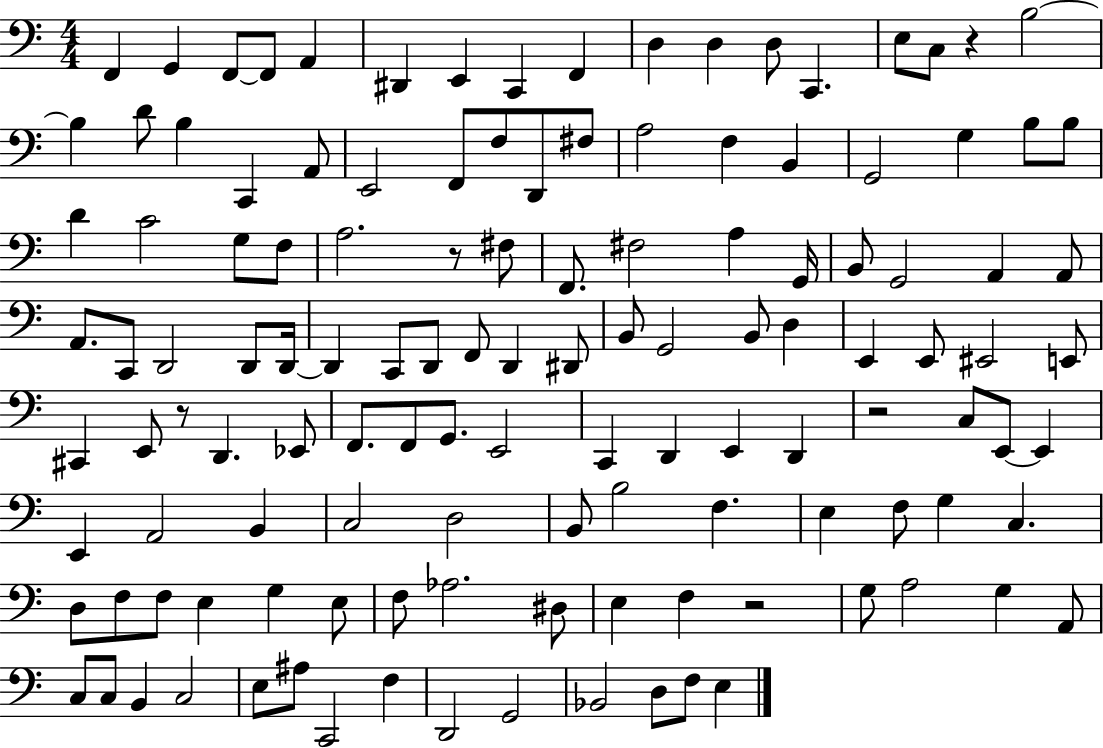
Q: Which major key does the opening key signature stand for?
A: C major